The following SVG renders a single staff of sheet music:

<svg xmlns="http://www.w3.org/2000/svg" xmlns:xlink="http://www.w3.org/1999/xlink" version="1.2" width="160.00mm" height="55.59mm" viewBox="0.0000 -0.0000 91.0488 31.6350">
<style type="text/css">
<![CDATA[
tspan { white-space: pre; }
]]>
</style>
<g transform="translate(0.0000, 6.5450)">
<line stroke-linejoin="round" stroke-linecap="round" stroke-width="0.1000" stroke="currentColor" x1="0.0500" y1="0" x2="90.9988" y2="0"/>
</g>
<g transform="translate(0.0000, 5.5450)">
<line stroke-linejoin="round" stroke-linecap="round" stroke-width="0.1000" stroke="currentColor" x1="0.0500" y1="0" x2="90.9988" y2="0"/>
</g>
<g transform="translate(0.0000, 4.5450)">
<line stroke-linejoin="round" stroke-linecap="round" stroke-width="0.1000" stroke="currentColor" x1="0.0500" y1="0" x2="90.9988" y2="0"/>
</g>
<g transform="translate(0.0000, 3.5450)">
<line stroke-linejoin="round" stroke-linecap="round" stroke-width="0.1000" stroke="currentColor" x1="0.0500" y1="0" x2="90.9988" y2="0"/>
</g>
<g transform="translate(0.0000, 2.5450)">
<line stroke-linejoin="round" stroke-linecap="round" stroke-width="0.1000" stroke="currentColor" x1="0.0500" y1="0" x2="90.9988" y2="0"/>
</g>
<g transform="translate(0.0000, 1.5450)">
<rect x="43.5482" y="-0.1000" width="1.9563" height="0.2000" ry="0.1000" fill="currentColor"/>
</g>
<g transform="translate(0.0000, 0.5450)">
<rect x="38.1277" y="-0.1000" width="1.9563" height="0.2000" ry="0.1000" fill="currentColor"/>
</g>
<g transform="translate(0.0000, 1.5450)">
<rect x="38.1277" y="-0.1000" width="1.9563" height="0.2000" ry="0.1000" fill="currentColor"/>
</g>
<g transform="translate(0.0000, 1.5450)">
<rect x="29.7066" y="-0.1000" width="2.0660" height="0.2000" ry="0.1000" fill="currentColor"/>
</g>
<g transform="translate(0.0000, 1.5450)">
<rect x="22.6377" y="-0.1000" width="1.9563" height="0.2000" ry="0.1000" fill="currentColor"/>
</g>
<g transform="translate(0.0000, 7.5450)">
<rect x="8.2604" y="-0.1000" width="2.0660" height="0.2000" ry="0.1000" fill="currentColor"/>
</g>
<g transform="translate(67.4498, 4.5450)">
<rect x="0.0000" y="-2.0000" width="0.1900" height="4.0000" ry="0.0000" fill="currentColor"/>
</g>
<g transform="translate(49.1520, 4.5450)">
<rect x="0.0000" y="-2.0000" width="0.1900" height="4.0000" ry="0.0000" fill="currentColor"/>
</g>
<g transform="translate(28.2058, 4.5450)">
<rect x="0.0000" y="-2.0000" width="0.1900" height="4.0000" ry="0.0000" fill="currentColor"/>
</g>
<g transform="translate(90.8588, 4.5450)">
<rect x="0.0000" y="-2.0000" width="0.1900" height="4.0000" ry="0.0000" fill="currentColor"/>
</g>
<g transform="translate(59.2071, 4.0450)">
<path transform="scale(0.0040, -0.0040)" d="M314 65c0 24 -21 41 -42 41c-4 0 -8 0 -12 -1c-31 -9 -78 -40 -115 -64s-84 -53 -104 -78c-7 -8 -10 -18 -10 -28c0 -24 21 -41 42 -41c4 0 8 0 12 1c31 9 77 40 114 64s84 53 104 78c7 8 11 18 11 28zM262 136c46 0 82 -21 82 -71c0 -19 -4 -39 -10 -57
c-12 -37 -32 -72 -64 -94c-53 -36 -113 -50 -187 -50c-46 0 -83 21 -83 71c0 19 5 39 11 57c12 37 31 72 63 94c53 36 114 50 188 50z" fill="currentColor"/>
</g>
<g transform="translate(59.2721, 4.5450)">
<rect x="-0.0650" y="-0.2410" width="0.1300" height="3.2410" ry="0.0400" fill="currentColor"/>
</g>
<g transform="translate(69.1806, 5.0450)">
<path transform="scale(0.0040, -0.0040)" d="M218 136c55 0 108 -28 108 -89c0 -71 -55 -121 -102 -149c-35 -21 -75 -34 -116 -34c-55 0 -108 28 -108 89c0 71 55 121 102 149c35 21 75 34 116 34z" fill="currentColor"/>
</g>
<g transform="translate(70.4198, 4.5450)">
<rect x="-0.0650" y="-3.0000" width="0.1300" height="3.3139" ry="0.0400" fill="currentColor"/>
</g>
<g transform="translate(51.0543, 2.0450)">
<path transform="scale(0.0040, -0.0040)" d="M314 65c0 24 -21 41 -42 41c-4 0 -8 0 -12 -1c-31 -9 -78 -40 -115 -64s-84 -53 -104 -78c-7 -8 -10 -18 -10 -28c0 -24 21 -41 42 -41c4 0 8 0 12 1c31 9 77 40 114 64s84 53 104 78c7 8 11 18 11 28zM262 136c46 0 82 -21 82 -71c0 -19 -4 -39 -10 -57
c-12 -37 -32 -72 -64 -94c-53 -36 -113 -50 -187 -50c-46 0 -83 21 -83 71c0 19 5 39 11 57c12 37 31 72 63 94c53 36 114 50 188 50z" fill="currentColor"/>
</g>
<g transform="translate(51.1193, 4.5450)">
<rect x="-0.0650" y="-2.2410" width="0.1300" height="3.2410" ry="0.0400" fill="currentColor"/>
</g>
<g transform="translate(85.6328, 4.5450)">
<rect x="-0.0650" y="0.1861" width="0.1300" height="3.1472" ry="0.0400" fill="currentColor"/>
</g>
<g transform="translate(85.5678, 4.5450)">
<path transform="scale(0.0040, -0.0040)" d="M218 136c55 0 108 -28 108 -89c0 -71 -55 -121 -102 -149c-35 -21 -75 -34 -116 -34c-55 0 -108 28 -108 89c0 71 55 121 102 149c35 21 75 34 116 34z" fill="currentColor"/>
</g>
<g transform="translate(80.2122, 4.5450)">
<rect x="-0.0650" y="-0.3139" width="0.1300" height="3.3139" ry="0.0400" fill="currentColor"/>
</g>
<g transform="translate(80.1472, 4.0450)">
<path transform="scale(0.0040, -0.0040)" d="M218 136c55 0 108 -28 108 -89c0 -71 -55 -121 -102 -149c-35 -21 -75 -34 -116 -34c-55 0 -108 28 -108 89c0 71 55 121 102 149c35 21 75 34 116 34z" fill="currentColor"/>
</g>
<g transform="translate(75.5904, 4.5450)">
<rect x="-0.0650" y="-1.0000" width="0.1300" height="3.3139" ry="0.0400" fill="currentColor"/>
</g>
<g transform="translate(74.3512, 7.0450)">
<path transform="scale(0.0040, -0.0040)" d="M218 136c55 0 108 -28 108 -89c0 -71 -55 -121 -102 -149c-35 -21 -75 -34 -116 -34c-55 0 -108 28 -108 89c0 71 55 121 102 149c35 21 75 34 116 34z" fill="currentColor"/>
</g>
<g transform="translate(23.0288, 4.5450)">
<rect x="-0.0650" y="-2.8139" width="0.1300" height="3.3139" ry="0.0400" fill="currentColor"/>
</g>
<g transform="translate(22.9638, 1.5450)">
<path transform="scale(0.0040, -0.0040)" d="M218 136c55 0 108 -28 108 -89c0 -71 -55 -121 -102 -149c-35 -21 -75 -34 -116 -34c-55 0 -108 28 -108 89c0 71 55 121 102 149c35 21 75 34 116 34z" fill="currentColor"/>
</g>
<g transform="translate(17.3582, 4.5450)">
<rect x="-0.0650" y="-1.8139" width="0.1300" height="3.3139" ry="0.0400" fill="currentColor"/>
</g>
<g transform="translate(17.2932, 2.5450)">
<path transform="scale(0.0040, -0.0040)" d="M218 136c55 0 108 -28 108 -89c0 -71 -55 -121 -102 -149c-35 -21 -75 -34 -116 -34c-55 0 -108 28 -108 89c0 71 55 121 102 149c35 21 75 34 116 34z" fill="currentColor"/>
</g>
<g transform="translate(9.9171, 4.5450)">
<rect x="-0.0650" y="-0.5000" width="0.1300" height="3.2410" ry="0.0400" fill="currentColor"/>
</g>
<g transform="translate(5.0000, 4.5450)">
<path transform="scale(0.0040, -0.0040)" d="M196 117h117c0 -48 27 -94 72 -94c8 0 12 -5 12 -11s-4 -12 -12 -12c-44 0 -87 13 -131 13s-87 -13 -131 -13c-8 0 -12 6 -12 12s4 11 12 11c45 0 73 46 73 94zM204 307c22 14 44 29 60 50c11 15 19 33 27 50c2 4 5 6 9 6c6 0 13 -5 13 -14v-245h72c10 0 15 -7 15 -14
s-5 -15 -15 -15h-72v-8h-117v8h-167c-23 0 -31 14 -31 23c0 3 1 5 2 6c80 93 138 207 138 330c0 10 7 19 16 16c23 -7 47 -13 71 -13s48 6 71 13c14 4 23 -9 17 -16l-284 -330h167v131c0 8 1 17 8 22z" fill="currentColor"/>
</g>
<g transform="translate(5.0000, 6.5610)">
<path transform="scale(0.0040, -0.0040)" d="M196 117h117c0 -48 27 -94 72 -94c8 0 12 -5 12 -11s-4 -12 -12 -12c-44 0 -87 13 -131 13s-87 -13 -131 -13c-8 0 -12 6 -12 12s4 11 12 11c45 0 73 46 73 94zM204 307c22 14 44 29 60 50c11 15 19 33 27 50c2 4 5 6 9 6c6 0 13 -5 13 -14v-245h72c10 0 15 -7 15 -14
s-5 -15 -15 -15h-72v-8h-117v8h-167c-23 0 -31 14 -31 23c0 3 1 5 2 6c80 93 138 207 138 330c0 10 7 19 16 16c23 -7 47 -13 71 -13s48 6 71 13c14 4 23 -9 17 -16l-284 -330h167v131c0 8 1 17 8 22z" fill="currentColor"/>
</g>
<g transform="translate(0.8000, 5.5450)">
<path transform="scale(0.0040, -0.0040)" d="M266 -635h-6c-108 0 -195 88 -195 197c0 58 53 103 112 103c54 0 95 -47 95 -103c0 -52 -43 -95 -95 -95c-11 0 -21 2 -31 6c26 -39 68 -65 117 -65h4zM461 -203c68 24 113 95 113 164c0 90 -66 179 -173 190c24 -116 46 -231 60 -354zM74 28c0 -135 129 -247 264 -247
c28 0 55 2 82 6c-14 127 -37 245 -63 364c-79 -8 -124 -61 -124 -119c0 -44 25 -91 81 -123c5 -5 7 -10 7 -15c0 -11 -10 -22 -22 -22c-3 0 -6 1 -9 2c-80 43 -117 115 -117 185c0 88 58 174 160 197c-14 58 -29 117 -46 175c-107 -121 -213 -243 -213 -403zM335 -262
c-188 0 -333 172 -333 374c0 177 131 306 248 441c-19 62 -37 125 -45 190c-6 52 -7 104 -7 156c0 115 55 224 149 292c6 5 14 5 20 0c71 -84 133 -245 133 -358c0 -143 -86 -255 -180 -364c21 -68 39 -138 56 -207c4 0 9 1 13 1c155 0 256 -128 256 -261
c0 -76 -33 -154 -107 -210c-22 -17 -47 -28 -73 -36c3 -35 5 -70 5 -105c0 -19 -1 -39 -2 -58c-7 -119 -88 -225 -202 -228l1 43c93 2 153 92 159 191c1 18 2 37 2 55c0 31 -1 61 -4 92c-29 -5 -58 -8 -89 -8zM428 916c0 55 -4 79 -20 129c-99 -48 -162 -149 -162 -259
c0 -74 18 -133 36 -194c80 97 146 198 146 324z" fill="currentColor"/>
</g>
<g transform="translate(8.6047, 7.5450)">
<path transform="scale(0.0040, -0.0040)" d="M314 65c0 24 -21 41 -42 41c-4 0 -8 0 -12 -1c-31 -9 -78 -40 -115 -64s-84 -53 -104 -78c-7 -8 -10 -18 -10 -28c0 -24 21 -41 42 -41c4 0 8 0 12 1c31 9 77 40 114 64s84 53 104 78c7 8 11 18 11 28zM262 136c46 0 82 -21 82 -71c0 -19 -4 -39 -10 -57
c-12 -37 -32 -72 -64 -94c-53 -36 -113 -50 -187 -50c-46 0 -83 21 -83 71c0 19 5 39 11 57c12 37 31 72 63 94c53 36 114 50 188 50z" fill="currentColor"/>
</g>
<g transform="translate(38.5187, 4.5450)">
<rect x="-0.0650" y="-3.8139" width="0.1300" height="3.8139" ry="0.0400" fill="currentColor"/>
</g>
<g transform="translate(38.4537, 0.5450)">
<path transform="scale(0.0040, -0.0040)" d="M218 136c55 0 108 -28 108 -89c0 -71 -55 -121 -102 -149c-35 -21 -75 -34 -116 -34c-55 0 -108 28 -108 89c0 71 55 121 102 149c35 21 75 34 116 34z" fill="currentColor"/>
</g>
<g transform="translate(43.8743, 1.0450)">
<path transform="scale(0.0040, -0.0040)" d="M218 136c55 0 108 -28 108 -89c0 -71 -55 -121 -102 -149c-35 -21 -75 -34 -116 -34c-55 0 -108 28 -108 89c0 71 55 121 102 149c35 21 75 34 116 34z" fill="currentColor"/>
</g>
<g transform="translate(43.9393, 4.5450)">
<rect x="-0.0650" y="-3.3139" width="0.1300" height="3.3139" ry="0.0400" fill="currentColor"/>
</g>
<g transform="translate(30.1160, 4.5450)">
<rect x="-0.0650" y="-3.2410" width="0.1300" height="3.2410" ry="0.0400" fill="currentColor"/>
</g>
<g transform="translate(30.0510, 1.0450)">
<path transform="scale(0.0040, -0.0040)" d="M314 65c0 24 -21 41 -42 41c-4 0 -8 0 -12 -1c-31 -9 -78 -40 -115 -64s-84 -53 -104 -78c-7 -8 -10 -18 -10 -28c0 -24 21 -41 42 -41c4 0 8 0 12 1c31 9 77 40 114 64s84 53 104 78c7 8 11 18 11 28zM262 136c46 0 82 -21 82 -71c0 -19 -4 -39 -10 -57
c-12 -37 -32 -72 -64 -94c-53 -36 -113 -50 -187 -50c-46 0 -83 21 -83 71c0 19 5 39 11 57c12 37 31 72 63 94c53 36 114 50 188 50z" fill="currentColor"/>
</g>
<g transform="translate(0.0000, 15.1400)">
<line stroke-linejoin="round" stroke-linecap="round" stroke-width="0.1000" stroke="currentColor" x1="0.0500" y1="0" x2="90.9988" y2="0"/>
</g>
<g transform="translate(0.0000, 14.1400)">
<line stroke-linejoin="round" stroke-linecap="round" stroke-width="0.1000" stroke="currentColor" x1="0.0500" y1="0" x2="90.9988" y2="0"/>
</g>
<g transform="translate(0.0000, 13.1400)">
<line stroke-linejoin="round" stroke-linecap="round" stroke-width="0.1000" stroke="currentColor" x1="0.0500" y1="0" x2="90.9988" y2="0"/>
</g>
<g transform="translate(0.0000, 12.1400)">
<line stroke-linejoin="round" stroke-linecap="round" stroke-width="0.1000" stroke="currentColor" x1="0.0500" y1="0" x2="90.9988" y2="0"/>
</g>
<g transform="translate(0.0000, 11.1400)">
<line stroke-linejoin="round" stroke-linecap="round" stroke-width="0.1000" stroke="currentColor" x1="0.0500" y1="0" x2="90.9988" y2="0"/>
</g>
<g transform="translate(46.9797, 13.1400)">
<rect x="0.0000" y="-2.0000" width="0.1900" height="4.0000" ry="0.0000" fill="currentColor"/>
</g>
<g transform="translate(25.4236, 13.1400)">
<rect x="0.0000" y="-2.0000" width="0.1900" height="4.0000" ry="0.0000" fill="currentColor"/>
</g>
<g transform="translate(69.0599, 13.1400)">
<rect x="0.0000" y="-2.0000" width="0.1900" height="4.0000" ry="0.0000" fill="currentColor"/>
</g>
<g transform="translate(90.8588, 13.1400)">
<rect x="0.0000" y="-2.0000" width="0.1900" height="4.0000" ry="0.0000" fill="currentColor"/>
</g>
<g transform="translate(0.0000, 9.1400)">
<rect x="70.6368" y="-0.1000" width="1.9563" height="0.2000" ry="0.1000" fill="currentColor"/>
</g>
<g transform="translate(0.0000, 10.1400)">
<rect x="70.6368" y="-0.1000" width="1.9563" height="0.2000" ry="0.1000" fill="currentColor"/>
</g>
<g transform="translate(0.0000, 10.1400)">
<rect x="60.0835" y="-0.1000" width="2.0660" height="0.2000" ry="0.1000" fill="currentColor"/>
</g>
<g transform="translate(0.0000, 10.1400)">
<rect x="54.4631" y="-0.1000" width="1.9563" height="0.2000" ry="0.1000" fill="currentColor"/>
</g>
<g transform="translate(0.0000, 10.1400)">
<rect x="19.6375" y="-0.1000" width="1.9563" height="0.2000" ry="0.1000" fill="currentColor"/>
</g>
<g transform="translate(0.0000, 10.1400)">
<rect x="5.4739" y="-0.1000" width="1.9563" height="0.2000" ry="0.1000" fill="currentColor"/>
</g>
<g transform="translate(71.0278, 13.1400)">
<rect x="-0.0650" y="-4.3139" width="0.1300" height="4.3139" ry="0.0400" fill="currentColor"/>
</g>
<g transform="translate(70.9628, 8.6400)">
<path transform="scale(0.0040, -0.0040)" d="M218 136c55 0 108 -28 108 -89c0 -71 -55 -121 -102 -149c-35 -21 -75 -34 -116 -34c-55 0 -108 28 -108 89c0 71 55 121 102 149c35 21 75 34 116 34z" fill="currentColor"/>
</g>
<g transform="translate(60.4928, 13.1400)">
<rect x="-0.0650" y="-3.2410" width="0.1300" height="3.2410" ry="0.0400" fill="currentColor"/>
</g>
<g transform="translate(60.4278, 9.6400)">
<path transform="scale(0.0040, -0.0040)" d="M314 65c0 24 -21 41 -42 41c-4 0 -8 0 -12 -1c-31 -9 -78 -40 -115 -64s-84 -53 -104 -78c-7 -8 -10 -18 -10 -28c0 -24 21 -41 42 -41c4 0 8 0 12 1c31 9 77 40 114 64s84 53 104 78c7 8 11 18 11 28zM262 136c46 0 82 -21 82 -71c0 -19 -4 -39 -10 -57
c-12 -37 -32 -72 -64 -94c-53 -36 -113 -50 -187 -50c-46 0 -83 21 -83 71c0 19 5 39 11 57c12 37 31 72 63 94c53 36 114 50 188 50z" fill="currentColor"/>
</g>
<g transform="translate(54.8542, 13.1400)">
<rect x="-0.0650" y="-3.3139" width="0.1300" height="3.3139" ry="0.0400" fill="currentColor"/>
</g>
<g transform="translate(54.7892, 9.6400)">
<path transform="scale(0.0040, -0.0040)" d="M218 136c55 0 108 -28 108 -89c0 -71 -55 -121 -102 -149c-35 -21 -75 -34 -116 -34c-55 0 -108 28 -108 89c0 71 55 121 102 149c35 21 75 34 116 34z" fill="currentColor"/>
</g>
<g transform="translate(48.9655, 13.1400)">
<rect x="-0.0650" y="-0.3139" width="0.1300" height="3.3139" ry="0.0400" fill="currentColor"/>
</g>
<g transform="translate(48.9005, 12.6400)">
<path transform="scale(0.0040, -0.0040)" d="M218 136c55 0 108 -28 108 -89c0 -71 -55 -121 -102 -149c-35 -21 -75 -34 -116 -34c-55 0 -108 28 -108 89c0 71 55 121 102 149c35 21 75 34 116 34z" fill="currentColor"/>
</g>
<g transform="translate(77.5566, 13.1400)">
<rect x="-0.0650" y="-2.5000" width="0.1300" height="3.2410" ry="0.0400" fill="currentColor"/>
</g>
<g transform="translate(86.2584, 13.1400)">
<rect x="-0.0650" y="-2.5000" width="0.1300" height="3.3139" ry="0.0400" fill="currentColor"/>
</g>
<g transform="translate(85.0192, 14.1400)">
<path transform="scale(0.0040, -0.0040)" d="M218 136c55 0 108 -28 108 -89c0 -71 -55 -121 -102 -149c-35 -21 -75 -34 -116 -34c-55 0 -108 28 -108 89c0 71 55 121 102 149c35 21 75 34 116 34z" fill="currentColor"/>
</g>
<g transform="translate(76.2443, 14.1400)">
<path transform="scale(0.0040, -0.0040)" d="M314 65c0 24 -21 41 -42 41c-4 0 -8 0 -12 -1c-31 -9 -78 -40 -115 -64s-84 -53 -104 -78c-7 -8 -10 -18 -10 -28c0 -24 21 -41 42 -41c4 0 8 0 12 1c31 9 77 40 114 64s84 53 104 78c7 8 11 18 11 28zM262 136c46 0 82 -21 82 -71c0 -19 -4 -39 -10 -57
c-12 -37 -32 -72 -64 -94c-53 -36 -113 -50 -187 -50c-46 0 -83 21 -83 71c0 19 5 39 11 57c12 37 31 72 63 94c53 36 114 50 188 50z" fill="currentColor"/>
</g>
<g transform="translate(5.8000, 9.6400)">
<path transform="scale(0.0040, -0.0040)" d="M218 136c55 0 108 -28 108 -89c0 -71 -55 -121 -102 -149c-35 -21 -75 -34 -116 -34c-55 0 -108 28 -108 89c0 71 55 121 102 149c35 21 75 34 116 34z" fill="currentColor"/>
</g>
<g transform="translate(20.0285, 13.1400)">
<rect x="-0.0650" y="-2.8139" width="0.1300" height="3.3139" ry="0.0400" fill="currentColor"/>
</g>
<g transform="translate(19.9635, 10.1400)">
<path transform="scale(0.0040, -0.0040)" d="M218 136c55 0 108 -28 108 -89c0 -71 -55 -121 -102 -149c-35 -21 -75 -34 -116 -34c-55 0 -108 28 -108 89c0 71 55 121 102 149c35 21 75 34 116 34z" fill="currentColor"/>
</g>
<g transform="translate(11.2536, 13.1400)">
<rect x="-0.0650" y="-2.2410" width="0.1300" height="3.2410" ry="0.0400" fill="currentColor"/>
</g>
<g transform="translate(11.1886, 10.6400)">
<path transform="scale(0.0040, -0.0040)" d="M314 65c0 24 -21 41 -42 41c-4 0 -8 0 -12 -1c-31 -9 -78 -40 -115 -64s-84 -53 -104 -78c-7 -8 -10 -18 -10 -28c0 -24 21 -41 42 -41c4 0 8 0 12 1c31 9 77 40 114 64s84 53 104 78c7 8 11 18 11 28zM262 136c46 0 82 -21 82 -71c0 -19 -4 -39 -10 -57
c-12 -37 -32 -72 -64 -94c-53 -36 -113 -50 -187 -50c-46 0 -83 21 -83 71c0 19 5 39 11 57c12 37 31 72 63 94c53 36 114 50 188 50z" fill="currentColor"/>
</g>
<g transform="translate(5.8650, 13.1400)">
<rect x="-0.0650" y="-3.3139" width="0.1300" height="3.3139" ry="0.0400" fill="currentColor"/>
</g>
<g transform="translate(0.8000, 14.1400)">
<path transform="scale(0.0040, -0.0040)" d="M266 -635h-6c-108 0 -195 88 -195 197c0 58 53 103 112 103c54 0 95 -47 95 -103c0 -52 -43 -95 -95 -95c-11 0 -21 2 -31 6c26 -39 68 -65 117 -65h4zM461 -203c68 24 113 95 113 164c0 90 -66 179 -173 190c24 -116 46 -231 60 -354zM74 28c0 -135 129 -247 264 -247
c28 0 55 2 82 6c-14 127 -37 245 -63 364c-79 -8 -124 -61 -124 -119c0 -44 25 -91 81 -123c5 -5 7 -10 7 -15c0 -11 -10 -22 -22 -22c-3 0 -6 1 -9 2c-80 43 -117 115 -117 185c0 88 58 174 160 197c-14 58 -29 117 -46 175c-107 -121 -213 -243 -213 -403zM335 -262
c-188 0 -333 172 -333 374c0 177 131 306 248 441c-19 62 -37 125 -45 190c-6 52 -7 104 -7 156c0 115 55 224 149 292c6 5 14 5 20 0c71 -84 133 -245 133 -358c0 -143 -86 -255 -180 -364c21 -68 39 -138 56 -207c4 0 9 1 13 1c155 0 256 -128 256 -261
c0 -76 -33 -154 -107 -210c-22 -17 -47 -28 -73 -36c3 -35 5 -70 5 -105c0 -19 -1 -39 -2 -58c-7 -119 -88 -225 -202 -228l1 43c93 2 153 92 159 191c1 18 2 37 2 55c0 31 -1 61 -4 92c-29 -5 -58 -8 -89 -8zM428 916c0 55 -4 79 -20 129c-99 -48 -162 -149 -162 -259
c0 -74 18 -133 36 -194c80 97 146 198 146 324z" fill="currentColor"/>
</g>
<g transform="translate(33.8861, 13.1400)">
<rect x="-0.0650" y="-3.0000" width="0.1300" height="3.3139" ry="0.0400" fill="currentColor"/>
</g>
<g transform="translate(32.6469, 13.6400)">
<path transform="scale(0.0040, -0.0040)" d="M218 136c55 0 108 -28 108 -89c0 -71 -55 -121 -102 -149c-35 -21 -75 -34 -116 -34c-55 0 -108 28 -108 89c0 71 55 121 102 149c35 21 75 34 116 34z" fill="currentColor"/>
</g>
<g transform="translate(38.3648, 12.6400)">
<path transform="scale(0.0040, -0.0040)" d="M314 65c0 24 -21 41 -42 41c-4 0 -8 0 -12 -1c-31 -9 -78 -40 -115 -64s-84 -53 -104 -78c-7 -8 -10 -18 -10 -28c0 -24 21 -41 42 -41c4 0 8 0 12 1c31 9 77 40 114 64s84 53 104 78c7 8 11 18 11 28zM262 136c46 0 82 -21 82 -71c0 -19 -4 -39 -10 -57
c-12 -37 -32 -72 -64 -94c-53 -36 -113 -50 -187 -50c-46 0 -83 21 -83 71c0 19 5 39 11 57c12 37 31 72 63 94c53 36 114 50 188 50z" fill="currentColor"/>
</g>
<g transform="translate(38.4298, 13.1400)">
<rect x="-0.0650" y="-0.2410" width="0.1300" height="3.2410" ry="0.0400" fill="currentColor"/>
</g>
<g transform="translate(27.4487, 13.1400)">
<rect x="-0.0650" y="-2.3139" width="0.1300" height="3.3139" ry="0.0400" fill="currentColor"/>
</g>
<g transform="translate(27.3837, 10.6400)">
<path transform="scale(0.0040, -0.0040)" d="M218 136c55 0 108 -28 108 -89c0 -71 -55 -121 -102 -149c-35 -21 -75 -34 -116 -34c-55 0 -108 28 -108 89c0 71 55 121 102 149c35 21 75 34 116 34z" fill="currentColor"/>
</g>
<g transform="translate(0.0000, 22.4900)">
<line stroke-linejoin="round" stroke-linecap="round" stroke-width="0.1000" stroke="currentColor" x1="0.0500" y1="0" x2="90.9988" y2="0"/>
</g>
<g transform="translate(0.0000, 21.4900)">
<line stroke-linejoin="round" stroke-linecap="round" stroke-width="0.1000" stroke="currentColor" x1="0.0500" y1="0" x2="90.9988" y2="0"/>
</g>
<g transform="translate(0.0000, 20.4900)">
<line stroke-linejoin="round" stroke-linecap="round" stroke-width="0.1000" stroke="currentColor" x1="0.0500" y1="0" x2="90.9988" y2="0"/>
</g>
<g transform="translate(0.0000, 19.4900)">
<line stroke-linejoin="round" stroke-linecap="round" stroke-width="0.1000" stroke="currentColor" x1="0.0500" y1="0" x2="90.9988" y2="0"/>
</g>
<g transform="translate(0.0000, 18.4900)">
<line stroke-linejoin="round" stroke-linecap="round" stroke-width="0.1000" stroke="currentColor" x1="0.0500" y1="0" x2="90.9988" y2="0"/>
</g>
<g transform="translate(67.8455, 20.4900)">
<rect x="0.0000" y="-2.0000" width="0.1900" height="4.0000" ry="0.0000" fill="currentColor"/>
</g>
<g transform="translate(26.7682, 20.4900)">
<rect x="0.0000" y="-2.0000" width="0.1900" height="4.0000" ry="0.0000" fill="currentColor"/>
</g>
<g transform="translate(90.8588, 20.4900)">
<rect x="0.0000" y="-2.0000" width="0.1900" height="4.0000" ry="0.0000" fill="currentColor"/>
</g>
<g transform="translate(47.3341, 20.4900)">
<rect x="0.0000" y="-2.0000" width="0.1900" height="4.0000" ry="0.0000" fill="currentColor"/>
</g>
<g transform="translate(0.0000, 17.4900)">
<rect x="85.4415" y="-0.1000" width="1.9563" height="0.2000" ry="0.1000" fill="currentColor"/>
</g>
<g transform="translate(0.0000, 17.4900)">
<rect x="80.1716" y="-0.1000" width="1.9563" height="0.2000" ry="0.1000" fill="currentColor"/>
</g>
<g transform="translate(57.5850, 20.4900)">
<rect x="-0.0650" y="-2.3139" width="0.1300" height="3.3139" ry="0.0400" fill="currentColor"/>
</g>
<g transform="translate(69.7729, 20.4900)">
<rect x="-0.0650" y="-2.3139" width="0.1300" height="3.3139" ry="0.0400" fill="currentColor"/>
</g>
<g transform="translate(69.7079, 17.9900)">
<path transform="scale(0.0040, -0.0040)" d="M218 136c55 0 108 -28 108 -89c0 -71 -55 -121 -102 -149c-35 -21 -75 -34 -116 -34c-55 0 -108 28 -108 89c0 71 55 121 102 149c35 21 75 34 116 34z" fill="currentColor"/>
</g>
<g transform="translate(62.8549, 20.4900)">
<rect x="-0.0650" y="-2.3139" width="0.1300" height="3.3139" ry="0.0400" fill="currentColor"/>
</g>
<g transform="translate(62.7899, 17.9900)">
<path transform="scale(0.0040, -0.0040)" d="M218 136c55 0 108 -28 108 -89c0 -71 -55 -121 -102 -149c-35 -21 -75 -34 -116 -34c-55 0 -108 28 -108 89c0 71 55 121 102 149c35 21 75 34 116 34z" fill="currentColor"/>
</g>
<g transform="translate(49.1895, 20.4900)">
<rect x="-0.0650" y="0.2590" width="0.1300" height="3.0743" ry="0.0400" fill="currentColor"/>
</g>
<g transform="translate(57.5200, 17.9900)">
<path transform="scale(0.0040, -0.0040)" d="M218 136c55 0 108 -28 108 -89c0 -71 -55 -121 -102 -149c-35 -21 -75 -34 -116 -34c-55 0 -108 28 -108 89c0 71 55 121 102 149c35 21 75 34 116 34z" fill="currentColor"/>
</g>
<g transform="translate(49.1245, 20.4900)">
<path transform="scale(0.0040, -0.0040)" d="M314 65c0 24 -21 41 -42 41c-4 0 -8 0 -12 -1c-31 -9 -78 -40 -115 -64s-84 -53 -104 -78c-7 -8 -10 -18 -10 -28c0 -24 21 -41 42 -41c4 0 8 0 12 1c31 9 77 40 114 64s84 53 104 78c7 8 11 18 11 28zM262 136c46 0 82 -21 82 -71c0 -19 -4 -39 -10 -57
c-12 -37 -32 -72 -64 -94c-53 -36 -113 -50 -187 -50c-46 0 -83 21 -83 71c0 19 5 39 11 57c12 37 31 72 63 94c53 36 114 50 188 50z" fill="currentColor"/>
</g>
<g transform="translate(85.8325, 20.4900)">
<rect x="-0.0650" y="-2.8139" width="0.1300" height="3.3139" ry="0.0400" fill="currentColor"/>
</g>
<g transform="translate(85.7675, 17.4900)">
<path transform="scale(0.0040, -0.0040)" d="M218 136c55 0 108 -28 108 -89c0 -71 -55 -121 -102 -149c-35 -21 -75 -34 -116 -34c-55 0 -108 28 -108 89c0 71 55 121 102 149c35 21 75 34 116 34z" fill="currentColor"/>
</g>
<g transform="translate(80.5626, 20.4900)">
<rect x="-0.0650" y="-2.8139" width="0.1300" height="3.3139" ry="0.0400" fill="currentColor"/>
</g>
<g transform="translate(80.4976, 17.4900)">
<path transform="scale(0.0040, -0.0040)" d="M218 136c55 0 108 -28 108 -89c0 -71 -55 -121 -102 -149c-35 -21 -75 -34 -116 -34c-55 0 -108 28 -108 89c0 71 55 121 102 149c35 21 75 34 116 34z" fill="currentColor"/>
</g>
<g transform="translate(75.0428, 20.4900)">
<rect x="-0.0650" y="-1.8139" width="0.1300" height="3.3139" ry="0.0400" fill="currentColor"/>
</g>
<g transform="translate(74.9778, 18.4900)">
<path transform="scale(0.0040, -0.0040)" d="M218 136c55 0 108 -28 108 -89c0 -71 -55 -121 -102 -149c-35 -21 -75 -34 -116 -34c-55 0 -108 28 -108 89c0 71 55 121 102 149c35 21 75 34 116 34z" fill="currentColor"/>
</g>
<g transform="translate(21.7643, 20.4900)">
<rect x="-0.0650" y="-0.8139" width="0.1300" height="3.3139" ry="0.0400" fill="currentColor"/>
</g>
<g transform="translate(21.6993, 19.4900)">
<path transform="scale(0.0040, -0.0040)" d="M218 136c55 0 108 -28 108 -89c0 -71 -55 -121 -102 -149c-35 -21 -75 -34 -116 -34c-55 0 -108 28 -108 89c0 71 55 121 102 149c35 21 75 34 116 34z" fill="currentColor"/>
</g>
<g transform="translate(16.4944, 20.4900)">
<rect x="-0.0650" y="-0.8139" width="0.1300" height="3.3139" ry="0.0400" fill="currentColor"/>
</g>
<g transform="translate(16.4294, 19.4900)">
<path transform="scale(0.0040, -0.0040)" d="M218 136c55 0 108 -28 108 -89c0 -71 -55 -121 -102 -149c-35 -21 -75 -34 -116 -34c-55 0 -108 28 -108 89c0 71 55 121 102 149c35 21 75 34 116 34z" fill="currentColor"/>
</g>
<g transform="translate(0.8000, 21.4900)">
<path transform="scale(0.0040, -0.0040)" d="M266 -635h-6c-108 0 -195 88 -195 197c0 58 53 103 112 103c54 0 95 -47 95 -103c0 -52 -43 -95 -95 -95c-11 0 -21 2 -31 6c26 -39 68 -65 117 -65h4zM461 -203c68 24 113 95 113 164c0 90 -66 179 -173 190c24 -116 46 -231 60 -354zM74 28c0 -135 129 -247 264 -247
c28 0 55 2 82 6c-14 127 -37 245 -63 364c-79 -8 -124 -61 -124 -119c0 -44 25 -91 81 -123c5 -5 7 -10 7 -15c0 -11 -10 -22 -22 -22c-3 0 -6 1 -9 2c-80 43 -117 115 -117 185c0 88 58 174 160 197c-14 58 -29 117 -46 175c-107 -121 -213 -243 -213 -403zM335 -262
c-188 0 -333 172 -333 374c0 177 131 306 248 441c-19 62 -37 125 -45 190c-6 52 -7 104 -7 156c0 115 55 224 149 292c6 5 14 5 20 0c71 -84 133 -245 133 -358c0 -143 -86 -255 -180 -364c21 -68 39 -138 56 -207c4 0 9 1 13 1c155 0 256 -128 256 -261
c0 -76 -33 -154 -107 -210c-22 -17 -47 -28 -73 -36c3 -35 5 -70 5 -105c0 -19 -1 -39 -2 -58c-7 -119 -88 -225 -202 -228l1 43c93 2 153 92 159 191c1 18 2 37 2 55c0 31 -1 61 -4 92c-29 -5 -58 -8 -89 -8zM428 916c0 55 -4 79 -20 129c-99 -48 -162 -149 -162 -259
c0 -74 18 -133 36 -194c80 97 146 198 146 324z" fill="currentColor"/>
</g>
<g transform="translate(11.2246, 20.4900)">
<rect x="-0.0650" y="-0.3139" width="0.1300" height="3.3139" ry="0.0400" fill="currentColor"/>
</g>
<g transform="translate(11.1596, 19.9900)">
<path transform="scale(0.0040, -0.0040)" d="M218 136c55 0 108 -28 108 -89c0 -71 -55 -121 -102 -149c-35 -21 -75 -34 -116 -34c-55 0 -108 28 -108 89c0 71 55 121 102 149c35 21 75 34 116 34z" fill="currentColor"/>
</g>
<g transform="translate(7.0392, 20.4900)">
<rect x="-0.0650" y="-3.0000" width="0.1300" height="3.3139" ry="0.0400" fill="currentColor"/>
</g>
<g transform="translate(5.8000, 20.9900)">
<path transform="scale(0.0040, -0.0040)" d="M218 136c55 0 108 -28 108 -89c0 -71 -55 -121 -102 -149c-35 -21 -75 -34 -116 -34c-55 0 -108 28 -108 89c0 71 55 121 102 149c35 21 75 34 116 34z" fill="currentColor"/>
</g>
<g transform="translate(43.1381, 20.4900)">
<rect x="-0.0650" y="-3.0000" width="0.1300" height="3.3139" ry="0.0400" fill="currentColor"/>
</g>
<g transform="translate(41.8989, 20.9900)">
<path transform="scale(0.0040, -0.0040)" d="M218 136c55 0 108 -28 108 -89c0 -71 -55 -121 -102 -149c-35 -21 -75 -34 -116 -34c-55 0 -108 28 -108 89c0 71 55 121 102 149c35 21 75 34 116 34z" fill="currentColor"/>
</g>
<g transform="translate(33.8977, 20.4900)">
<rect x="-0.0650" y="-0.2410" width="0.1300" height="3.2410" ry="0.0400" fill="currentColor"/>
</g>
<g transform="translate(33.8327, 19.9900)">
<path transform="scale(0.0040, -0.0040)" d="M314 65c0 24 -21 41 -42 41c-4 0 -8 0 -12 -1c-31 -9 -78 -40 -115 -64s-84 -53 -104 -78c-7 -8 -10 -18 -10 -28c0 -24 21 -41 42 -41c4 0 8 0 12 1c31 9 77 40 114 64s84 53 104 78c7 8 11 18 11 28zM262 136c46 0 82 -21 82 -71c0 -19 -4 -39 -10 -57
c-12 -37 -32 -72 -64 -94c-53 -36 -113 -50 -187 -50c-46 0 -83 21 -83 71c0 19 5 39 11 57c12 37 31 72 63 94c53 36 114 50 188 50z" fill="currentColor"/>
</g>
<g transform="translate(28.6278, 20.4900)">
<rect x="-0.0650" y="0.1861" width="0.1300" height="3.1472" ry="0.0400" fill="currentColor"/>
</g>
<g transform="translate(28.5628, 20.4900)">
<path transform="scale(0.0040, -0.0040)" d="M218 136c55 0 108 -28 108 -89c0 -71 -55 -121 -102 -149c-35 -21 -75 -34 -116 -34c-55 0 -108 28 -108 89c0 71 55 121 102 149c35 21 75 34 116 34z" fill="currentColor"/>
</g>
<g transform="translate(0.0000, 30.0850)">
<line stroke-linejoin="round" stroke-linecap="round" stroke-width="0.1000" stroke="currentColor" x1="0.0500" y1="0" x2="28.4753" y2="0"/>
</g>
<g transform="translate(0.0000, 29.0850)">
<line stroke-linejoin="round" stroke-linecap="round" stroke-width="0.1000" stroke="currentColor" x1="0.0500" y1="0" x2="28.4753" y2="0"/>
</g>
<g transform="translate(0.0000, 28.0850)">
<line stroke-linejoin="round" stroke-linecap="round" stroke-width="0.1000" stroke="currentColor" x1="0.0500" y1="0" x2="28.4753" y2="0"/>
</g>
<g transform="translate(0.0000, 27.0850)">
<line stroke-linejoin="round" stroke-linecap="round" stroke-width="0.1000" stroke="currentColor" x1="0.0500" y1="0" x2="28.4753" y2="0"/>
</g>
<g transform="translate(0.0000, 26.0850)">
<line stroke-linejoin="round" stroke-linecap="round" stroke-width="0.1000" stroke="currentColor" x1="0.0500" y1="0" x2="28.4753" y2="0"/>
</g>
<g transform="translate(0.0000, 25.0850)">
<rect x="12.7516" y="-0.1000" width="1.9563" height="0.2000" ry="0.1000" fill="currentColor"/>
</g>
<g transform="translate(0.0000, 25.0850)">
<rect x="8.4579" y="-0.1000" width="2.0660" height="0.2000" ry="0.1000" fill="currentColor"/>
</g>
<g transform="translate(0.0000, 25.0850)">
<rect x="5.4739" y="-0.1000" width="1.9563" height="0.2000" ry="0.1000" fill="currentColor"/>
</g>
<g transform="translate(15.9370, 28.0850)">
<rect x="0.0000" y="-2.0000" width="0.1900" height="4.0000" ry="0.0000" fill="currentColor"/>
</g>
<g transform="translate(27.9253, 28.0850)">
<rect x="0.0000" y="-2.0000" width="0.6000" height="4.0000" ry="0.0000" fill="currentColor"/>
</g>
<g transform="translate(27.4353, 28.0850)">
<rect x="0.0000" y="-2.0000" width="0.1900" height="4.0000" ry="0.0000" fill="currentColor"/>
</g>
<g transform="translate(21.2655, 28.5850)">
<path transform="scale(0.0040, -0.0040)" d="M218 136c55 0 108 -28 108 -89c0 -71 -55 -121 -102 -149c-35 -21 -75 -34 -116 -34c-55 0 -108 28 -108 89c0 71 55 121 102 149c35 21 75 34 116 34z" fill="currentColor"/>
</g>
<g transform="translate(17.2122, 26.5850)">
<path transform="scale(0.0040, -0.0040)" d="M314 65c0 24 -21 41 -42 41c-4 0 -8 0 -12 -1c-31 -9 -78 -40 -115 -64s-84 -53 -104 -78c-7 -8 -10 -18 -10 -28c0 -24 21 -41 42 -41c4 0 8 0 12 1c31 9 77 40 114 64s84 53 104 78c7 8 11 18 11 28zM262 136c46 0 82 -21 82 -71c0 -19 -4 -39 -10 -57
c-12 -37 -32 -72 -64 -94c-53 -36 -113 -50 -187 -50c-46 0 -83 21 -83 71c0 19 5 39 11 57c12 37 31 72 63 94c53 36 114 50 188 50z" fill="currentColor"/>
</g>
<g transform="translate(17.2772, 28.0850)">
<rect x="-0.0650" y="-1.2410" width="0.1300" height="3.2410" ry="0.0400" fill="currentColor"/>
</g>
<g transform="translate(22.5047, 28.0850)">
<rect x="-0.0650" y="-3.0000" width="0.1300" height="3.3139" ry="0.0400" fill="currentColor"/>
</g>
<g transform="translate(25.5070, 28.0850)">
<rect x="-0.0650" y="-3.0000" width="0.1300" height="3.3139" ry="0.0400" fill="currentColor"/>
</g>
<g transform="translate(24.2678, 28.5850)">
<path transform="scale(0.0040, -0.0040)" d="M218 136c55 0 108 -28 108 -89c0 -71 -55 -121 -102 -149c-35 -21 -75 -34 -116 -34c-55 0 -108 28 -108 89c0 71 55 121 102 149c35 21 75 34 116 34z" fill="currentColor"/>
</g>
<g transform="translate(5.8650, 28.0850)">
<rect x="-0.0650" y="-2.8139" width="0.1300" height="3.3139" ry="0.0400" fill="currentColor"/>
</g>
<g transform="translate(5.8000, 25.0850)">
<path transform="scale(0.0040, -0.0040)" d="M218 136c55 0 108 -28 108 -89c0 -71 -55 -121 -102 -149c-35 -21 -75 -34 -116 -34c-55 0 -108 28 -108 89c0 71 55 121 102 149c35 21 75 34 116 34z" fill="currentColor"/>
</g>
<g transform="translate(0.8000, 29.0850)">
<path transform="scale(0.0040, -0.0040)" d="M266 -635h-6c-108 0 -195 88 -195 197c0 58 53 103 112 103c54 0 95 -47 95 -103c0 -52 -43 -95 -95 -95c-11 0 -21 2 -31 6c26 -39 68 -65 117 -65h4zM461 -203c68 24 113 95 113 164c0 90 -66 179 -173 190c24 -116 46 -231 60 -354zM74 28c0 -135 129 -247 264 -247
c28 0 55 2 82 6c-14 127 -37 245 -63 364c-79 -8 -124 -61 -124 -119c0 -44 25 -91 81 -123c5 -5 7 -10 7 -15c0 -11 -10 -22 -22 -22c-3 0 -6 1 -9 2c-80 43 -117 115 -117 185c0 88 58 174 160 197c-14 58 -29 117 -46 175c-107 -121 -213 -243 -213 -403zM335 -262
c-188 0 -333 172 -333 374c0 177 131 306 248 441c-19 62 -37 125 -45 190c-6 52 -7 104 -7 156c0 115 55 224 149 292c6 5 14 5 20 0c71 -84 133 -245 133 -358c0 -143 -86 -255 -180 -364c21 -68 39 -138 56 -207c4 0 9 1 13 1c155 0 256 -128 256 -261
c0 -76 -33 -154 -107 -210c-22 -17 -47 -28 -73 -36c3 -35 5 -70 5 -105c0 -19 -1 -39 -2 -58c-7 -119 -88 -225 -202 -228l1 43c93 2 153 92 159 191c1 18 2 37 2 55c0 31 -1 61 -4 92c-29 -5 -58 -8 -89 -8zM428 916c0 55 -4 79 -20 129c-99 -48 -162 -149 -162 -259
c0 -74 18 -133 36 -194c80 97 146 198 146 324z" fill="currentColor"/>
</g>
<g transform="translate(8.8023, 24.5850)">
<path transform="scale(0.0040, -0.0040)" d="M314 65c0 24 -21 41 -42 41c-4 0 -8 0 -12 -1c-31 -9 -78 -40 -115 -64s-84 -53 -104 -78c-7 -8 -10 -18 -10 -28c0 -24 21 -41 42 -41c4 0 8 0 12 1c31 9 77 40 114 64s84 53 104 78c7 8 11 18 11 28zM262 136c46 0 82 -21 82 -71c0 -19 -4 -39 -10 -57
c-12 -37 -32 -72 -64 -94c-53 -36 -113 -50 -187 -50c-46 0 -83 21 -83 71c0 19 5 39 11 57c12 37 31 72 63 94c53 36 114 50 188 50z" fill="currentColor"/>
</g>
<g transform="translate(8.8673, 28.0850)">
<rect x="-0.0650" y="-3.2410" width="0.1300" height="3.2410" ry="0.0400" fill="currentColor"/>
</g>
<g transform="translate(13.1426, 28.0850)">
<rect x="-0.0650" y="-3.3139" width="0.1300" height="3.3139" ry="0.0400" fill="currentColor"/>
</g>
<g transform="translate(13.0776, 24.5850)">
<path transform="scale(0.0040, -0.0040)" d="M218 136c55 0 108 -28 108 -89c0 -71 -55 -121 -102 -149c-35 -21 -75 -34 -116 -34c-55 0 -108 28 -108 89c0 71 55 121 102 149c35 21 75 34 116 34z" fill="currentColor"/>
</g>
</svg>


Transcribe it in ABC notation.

X:1
T:
M:4/4
L:1/8
K:C
C4 f2 a2 | b4 c'2 b2 | g4 c4 | A2 D2 c2 B2 |
b2 g4 a2 | g2 A2 c4 | c2 b2 b4 | d'2 G4 G2 |
A2 c2 d2 d2 | B2 c4 A2 | B4 g2 g2 | g2 f2 a2 a2 |
a2 b4 b2 | e4 A2 A2 |]